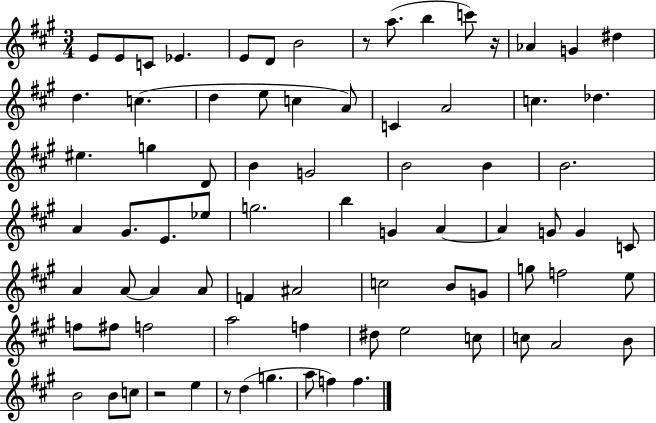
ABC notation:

X:1
T:
M:3/4
L:1/8
K:A
E E =C _E3 | E D B4 | z (a3/2 b2 =c') z/2 | _A2 =G2 ^d2 |
d3 (=c3 | d2 e =c2 A) | =C2 A4 | =c3 _d3 |
^e3 =g2 D | B2 =G4 | B4 B2 | B6 |
A2 G3/2 E3/2 _e | =g6 | b2 =G2 A2- | A2 =G =G2 =C |
A2 A- A2 A | =F2 ^A4 | =c4 B =G | =g =f4 e |
=f ^f =f4 | a4 =f2 | ^d e4 =c | =c A4 B |
B4 B =c | z4 e2 | z (d2 =g3 | a =f2) =f3 |]